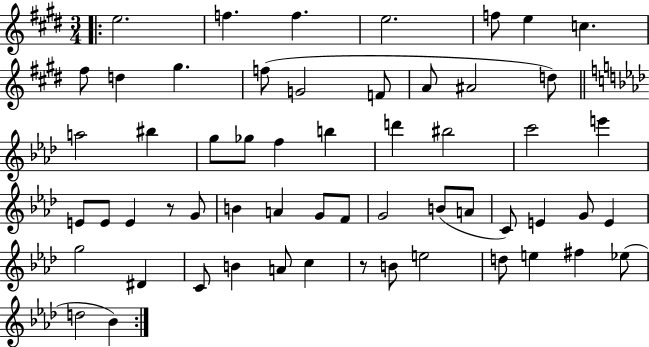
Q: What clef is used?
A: treble